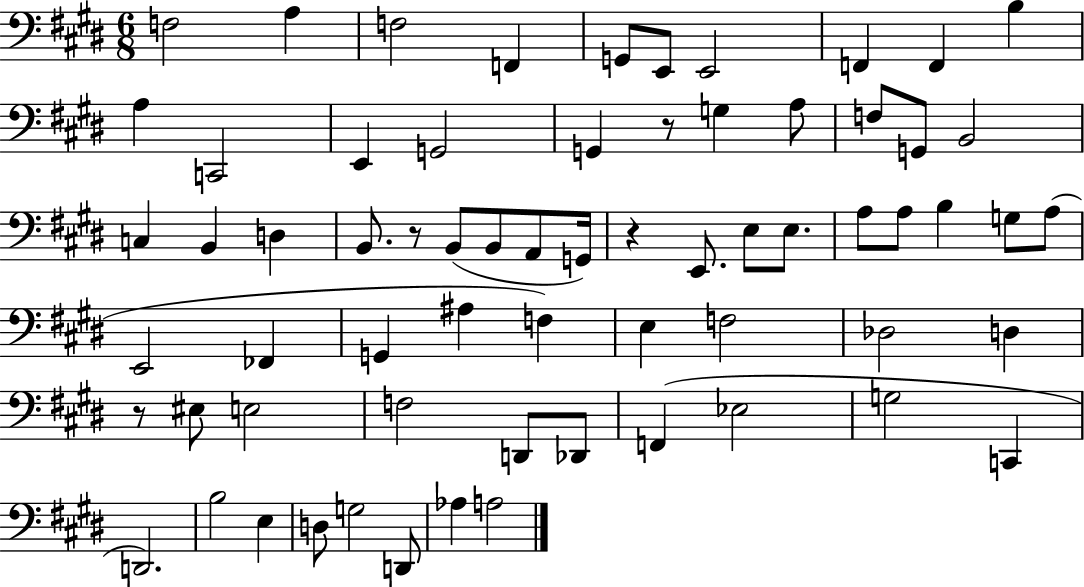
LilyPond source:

{
  \clef bass
  \numericTimeSignature
  \time 6/8
  \key e \major
  f2 a4 | f2 f,4 | g,8 e,8 e,2 | f,4 f,4 b4 | \break a4 c,2 | e,4 g,2 | g,4 r8 g4 a8 | f8 g,8 b,2 | \break c4 b,4 d4 | b,8. r8 b,8( b,8 a,8 g,16) | r4 e,8. e8 e8. | a8 a8 b4 g8 a8( | \break e,2 fes,4 | g,4 ais4 f4) | e4 f2 | des2 d4 | \break r8 eis8 e2 | f2 d,8 des,8 | f,4( ees2 | g2 c,4 | \break d,2.) | b2 e4 | d8 g2 d,8 | aes4 a2 | \break \bar "|."
}